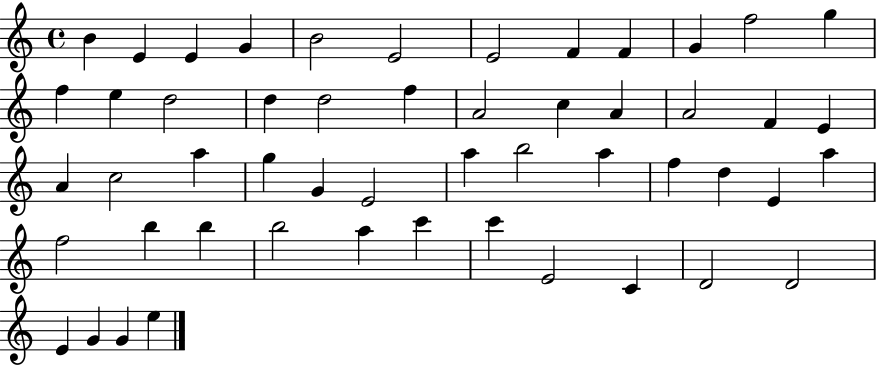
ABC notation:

X:1
T:
M:C
L:1/8
K:C
B2 E2 E2 G2 | B4 E4 | E4 F2 F2 | G2 f4 g2 |
f2 e2 d4 | d2 d4 f2 | A4 c2 A2 | A4 F2 E2 |
A2 c4 a2 | g2 G2 E4 | a2 b4 a2 | f2 d2 E2 a2 |
f4 b2 b2 | b4 a2 c'2 | c'2 E4 C2 | D4 D4 |
E2 G2 G2 e2 |]